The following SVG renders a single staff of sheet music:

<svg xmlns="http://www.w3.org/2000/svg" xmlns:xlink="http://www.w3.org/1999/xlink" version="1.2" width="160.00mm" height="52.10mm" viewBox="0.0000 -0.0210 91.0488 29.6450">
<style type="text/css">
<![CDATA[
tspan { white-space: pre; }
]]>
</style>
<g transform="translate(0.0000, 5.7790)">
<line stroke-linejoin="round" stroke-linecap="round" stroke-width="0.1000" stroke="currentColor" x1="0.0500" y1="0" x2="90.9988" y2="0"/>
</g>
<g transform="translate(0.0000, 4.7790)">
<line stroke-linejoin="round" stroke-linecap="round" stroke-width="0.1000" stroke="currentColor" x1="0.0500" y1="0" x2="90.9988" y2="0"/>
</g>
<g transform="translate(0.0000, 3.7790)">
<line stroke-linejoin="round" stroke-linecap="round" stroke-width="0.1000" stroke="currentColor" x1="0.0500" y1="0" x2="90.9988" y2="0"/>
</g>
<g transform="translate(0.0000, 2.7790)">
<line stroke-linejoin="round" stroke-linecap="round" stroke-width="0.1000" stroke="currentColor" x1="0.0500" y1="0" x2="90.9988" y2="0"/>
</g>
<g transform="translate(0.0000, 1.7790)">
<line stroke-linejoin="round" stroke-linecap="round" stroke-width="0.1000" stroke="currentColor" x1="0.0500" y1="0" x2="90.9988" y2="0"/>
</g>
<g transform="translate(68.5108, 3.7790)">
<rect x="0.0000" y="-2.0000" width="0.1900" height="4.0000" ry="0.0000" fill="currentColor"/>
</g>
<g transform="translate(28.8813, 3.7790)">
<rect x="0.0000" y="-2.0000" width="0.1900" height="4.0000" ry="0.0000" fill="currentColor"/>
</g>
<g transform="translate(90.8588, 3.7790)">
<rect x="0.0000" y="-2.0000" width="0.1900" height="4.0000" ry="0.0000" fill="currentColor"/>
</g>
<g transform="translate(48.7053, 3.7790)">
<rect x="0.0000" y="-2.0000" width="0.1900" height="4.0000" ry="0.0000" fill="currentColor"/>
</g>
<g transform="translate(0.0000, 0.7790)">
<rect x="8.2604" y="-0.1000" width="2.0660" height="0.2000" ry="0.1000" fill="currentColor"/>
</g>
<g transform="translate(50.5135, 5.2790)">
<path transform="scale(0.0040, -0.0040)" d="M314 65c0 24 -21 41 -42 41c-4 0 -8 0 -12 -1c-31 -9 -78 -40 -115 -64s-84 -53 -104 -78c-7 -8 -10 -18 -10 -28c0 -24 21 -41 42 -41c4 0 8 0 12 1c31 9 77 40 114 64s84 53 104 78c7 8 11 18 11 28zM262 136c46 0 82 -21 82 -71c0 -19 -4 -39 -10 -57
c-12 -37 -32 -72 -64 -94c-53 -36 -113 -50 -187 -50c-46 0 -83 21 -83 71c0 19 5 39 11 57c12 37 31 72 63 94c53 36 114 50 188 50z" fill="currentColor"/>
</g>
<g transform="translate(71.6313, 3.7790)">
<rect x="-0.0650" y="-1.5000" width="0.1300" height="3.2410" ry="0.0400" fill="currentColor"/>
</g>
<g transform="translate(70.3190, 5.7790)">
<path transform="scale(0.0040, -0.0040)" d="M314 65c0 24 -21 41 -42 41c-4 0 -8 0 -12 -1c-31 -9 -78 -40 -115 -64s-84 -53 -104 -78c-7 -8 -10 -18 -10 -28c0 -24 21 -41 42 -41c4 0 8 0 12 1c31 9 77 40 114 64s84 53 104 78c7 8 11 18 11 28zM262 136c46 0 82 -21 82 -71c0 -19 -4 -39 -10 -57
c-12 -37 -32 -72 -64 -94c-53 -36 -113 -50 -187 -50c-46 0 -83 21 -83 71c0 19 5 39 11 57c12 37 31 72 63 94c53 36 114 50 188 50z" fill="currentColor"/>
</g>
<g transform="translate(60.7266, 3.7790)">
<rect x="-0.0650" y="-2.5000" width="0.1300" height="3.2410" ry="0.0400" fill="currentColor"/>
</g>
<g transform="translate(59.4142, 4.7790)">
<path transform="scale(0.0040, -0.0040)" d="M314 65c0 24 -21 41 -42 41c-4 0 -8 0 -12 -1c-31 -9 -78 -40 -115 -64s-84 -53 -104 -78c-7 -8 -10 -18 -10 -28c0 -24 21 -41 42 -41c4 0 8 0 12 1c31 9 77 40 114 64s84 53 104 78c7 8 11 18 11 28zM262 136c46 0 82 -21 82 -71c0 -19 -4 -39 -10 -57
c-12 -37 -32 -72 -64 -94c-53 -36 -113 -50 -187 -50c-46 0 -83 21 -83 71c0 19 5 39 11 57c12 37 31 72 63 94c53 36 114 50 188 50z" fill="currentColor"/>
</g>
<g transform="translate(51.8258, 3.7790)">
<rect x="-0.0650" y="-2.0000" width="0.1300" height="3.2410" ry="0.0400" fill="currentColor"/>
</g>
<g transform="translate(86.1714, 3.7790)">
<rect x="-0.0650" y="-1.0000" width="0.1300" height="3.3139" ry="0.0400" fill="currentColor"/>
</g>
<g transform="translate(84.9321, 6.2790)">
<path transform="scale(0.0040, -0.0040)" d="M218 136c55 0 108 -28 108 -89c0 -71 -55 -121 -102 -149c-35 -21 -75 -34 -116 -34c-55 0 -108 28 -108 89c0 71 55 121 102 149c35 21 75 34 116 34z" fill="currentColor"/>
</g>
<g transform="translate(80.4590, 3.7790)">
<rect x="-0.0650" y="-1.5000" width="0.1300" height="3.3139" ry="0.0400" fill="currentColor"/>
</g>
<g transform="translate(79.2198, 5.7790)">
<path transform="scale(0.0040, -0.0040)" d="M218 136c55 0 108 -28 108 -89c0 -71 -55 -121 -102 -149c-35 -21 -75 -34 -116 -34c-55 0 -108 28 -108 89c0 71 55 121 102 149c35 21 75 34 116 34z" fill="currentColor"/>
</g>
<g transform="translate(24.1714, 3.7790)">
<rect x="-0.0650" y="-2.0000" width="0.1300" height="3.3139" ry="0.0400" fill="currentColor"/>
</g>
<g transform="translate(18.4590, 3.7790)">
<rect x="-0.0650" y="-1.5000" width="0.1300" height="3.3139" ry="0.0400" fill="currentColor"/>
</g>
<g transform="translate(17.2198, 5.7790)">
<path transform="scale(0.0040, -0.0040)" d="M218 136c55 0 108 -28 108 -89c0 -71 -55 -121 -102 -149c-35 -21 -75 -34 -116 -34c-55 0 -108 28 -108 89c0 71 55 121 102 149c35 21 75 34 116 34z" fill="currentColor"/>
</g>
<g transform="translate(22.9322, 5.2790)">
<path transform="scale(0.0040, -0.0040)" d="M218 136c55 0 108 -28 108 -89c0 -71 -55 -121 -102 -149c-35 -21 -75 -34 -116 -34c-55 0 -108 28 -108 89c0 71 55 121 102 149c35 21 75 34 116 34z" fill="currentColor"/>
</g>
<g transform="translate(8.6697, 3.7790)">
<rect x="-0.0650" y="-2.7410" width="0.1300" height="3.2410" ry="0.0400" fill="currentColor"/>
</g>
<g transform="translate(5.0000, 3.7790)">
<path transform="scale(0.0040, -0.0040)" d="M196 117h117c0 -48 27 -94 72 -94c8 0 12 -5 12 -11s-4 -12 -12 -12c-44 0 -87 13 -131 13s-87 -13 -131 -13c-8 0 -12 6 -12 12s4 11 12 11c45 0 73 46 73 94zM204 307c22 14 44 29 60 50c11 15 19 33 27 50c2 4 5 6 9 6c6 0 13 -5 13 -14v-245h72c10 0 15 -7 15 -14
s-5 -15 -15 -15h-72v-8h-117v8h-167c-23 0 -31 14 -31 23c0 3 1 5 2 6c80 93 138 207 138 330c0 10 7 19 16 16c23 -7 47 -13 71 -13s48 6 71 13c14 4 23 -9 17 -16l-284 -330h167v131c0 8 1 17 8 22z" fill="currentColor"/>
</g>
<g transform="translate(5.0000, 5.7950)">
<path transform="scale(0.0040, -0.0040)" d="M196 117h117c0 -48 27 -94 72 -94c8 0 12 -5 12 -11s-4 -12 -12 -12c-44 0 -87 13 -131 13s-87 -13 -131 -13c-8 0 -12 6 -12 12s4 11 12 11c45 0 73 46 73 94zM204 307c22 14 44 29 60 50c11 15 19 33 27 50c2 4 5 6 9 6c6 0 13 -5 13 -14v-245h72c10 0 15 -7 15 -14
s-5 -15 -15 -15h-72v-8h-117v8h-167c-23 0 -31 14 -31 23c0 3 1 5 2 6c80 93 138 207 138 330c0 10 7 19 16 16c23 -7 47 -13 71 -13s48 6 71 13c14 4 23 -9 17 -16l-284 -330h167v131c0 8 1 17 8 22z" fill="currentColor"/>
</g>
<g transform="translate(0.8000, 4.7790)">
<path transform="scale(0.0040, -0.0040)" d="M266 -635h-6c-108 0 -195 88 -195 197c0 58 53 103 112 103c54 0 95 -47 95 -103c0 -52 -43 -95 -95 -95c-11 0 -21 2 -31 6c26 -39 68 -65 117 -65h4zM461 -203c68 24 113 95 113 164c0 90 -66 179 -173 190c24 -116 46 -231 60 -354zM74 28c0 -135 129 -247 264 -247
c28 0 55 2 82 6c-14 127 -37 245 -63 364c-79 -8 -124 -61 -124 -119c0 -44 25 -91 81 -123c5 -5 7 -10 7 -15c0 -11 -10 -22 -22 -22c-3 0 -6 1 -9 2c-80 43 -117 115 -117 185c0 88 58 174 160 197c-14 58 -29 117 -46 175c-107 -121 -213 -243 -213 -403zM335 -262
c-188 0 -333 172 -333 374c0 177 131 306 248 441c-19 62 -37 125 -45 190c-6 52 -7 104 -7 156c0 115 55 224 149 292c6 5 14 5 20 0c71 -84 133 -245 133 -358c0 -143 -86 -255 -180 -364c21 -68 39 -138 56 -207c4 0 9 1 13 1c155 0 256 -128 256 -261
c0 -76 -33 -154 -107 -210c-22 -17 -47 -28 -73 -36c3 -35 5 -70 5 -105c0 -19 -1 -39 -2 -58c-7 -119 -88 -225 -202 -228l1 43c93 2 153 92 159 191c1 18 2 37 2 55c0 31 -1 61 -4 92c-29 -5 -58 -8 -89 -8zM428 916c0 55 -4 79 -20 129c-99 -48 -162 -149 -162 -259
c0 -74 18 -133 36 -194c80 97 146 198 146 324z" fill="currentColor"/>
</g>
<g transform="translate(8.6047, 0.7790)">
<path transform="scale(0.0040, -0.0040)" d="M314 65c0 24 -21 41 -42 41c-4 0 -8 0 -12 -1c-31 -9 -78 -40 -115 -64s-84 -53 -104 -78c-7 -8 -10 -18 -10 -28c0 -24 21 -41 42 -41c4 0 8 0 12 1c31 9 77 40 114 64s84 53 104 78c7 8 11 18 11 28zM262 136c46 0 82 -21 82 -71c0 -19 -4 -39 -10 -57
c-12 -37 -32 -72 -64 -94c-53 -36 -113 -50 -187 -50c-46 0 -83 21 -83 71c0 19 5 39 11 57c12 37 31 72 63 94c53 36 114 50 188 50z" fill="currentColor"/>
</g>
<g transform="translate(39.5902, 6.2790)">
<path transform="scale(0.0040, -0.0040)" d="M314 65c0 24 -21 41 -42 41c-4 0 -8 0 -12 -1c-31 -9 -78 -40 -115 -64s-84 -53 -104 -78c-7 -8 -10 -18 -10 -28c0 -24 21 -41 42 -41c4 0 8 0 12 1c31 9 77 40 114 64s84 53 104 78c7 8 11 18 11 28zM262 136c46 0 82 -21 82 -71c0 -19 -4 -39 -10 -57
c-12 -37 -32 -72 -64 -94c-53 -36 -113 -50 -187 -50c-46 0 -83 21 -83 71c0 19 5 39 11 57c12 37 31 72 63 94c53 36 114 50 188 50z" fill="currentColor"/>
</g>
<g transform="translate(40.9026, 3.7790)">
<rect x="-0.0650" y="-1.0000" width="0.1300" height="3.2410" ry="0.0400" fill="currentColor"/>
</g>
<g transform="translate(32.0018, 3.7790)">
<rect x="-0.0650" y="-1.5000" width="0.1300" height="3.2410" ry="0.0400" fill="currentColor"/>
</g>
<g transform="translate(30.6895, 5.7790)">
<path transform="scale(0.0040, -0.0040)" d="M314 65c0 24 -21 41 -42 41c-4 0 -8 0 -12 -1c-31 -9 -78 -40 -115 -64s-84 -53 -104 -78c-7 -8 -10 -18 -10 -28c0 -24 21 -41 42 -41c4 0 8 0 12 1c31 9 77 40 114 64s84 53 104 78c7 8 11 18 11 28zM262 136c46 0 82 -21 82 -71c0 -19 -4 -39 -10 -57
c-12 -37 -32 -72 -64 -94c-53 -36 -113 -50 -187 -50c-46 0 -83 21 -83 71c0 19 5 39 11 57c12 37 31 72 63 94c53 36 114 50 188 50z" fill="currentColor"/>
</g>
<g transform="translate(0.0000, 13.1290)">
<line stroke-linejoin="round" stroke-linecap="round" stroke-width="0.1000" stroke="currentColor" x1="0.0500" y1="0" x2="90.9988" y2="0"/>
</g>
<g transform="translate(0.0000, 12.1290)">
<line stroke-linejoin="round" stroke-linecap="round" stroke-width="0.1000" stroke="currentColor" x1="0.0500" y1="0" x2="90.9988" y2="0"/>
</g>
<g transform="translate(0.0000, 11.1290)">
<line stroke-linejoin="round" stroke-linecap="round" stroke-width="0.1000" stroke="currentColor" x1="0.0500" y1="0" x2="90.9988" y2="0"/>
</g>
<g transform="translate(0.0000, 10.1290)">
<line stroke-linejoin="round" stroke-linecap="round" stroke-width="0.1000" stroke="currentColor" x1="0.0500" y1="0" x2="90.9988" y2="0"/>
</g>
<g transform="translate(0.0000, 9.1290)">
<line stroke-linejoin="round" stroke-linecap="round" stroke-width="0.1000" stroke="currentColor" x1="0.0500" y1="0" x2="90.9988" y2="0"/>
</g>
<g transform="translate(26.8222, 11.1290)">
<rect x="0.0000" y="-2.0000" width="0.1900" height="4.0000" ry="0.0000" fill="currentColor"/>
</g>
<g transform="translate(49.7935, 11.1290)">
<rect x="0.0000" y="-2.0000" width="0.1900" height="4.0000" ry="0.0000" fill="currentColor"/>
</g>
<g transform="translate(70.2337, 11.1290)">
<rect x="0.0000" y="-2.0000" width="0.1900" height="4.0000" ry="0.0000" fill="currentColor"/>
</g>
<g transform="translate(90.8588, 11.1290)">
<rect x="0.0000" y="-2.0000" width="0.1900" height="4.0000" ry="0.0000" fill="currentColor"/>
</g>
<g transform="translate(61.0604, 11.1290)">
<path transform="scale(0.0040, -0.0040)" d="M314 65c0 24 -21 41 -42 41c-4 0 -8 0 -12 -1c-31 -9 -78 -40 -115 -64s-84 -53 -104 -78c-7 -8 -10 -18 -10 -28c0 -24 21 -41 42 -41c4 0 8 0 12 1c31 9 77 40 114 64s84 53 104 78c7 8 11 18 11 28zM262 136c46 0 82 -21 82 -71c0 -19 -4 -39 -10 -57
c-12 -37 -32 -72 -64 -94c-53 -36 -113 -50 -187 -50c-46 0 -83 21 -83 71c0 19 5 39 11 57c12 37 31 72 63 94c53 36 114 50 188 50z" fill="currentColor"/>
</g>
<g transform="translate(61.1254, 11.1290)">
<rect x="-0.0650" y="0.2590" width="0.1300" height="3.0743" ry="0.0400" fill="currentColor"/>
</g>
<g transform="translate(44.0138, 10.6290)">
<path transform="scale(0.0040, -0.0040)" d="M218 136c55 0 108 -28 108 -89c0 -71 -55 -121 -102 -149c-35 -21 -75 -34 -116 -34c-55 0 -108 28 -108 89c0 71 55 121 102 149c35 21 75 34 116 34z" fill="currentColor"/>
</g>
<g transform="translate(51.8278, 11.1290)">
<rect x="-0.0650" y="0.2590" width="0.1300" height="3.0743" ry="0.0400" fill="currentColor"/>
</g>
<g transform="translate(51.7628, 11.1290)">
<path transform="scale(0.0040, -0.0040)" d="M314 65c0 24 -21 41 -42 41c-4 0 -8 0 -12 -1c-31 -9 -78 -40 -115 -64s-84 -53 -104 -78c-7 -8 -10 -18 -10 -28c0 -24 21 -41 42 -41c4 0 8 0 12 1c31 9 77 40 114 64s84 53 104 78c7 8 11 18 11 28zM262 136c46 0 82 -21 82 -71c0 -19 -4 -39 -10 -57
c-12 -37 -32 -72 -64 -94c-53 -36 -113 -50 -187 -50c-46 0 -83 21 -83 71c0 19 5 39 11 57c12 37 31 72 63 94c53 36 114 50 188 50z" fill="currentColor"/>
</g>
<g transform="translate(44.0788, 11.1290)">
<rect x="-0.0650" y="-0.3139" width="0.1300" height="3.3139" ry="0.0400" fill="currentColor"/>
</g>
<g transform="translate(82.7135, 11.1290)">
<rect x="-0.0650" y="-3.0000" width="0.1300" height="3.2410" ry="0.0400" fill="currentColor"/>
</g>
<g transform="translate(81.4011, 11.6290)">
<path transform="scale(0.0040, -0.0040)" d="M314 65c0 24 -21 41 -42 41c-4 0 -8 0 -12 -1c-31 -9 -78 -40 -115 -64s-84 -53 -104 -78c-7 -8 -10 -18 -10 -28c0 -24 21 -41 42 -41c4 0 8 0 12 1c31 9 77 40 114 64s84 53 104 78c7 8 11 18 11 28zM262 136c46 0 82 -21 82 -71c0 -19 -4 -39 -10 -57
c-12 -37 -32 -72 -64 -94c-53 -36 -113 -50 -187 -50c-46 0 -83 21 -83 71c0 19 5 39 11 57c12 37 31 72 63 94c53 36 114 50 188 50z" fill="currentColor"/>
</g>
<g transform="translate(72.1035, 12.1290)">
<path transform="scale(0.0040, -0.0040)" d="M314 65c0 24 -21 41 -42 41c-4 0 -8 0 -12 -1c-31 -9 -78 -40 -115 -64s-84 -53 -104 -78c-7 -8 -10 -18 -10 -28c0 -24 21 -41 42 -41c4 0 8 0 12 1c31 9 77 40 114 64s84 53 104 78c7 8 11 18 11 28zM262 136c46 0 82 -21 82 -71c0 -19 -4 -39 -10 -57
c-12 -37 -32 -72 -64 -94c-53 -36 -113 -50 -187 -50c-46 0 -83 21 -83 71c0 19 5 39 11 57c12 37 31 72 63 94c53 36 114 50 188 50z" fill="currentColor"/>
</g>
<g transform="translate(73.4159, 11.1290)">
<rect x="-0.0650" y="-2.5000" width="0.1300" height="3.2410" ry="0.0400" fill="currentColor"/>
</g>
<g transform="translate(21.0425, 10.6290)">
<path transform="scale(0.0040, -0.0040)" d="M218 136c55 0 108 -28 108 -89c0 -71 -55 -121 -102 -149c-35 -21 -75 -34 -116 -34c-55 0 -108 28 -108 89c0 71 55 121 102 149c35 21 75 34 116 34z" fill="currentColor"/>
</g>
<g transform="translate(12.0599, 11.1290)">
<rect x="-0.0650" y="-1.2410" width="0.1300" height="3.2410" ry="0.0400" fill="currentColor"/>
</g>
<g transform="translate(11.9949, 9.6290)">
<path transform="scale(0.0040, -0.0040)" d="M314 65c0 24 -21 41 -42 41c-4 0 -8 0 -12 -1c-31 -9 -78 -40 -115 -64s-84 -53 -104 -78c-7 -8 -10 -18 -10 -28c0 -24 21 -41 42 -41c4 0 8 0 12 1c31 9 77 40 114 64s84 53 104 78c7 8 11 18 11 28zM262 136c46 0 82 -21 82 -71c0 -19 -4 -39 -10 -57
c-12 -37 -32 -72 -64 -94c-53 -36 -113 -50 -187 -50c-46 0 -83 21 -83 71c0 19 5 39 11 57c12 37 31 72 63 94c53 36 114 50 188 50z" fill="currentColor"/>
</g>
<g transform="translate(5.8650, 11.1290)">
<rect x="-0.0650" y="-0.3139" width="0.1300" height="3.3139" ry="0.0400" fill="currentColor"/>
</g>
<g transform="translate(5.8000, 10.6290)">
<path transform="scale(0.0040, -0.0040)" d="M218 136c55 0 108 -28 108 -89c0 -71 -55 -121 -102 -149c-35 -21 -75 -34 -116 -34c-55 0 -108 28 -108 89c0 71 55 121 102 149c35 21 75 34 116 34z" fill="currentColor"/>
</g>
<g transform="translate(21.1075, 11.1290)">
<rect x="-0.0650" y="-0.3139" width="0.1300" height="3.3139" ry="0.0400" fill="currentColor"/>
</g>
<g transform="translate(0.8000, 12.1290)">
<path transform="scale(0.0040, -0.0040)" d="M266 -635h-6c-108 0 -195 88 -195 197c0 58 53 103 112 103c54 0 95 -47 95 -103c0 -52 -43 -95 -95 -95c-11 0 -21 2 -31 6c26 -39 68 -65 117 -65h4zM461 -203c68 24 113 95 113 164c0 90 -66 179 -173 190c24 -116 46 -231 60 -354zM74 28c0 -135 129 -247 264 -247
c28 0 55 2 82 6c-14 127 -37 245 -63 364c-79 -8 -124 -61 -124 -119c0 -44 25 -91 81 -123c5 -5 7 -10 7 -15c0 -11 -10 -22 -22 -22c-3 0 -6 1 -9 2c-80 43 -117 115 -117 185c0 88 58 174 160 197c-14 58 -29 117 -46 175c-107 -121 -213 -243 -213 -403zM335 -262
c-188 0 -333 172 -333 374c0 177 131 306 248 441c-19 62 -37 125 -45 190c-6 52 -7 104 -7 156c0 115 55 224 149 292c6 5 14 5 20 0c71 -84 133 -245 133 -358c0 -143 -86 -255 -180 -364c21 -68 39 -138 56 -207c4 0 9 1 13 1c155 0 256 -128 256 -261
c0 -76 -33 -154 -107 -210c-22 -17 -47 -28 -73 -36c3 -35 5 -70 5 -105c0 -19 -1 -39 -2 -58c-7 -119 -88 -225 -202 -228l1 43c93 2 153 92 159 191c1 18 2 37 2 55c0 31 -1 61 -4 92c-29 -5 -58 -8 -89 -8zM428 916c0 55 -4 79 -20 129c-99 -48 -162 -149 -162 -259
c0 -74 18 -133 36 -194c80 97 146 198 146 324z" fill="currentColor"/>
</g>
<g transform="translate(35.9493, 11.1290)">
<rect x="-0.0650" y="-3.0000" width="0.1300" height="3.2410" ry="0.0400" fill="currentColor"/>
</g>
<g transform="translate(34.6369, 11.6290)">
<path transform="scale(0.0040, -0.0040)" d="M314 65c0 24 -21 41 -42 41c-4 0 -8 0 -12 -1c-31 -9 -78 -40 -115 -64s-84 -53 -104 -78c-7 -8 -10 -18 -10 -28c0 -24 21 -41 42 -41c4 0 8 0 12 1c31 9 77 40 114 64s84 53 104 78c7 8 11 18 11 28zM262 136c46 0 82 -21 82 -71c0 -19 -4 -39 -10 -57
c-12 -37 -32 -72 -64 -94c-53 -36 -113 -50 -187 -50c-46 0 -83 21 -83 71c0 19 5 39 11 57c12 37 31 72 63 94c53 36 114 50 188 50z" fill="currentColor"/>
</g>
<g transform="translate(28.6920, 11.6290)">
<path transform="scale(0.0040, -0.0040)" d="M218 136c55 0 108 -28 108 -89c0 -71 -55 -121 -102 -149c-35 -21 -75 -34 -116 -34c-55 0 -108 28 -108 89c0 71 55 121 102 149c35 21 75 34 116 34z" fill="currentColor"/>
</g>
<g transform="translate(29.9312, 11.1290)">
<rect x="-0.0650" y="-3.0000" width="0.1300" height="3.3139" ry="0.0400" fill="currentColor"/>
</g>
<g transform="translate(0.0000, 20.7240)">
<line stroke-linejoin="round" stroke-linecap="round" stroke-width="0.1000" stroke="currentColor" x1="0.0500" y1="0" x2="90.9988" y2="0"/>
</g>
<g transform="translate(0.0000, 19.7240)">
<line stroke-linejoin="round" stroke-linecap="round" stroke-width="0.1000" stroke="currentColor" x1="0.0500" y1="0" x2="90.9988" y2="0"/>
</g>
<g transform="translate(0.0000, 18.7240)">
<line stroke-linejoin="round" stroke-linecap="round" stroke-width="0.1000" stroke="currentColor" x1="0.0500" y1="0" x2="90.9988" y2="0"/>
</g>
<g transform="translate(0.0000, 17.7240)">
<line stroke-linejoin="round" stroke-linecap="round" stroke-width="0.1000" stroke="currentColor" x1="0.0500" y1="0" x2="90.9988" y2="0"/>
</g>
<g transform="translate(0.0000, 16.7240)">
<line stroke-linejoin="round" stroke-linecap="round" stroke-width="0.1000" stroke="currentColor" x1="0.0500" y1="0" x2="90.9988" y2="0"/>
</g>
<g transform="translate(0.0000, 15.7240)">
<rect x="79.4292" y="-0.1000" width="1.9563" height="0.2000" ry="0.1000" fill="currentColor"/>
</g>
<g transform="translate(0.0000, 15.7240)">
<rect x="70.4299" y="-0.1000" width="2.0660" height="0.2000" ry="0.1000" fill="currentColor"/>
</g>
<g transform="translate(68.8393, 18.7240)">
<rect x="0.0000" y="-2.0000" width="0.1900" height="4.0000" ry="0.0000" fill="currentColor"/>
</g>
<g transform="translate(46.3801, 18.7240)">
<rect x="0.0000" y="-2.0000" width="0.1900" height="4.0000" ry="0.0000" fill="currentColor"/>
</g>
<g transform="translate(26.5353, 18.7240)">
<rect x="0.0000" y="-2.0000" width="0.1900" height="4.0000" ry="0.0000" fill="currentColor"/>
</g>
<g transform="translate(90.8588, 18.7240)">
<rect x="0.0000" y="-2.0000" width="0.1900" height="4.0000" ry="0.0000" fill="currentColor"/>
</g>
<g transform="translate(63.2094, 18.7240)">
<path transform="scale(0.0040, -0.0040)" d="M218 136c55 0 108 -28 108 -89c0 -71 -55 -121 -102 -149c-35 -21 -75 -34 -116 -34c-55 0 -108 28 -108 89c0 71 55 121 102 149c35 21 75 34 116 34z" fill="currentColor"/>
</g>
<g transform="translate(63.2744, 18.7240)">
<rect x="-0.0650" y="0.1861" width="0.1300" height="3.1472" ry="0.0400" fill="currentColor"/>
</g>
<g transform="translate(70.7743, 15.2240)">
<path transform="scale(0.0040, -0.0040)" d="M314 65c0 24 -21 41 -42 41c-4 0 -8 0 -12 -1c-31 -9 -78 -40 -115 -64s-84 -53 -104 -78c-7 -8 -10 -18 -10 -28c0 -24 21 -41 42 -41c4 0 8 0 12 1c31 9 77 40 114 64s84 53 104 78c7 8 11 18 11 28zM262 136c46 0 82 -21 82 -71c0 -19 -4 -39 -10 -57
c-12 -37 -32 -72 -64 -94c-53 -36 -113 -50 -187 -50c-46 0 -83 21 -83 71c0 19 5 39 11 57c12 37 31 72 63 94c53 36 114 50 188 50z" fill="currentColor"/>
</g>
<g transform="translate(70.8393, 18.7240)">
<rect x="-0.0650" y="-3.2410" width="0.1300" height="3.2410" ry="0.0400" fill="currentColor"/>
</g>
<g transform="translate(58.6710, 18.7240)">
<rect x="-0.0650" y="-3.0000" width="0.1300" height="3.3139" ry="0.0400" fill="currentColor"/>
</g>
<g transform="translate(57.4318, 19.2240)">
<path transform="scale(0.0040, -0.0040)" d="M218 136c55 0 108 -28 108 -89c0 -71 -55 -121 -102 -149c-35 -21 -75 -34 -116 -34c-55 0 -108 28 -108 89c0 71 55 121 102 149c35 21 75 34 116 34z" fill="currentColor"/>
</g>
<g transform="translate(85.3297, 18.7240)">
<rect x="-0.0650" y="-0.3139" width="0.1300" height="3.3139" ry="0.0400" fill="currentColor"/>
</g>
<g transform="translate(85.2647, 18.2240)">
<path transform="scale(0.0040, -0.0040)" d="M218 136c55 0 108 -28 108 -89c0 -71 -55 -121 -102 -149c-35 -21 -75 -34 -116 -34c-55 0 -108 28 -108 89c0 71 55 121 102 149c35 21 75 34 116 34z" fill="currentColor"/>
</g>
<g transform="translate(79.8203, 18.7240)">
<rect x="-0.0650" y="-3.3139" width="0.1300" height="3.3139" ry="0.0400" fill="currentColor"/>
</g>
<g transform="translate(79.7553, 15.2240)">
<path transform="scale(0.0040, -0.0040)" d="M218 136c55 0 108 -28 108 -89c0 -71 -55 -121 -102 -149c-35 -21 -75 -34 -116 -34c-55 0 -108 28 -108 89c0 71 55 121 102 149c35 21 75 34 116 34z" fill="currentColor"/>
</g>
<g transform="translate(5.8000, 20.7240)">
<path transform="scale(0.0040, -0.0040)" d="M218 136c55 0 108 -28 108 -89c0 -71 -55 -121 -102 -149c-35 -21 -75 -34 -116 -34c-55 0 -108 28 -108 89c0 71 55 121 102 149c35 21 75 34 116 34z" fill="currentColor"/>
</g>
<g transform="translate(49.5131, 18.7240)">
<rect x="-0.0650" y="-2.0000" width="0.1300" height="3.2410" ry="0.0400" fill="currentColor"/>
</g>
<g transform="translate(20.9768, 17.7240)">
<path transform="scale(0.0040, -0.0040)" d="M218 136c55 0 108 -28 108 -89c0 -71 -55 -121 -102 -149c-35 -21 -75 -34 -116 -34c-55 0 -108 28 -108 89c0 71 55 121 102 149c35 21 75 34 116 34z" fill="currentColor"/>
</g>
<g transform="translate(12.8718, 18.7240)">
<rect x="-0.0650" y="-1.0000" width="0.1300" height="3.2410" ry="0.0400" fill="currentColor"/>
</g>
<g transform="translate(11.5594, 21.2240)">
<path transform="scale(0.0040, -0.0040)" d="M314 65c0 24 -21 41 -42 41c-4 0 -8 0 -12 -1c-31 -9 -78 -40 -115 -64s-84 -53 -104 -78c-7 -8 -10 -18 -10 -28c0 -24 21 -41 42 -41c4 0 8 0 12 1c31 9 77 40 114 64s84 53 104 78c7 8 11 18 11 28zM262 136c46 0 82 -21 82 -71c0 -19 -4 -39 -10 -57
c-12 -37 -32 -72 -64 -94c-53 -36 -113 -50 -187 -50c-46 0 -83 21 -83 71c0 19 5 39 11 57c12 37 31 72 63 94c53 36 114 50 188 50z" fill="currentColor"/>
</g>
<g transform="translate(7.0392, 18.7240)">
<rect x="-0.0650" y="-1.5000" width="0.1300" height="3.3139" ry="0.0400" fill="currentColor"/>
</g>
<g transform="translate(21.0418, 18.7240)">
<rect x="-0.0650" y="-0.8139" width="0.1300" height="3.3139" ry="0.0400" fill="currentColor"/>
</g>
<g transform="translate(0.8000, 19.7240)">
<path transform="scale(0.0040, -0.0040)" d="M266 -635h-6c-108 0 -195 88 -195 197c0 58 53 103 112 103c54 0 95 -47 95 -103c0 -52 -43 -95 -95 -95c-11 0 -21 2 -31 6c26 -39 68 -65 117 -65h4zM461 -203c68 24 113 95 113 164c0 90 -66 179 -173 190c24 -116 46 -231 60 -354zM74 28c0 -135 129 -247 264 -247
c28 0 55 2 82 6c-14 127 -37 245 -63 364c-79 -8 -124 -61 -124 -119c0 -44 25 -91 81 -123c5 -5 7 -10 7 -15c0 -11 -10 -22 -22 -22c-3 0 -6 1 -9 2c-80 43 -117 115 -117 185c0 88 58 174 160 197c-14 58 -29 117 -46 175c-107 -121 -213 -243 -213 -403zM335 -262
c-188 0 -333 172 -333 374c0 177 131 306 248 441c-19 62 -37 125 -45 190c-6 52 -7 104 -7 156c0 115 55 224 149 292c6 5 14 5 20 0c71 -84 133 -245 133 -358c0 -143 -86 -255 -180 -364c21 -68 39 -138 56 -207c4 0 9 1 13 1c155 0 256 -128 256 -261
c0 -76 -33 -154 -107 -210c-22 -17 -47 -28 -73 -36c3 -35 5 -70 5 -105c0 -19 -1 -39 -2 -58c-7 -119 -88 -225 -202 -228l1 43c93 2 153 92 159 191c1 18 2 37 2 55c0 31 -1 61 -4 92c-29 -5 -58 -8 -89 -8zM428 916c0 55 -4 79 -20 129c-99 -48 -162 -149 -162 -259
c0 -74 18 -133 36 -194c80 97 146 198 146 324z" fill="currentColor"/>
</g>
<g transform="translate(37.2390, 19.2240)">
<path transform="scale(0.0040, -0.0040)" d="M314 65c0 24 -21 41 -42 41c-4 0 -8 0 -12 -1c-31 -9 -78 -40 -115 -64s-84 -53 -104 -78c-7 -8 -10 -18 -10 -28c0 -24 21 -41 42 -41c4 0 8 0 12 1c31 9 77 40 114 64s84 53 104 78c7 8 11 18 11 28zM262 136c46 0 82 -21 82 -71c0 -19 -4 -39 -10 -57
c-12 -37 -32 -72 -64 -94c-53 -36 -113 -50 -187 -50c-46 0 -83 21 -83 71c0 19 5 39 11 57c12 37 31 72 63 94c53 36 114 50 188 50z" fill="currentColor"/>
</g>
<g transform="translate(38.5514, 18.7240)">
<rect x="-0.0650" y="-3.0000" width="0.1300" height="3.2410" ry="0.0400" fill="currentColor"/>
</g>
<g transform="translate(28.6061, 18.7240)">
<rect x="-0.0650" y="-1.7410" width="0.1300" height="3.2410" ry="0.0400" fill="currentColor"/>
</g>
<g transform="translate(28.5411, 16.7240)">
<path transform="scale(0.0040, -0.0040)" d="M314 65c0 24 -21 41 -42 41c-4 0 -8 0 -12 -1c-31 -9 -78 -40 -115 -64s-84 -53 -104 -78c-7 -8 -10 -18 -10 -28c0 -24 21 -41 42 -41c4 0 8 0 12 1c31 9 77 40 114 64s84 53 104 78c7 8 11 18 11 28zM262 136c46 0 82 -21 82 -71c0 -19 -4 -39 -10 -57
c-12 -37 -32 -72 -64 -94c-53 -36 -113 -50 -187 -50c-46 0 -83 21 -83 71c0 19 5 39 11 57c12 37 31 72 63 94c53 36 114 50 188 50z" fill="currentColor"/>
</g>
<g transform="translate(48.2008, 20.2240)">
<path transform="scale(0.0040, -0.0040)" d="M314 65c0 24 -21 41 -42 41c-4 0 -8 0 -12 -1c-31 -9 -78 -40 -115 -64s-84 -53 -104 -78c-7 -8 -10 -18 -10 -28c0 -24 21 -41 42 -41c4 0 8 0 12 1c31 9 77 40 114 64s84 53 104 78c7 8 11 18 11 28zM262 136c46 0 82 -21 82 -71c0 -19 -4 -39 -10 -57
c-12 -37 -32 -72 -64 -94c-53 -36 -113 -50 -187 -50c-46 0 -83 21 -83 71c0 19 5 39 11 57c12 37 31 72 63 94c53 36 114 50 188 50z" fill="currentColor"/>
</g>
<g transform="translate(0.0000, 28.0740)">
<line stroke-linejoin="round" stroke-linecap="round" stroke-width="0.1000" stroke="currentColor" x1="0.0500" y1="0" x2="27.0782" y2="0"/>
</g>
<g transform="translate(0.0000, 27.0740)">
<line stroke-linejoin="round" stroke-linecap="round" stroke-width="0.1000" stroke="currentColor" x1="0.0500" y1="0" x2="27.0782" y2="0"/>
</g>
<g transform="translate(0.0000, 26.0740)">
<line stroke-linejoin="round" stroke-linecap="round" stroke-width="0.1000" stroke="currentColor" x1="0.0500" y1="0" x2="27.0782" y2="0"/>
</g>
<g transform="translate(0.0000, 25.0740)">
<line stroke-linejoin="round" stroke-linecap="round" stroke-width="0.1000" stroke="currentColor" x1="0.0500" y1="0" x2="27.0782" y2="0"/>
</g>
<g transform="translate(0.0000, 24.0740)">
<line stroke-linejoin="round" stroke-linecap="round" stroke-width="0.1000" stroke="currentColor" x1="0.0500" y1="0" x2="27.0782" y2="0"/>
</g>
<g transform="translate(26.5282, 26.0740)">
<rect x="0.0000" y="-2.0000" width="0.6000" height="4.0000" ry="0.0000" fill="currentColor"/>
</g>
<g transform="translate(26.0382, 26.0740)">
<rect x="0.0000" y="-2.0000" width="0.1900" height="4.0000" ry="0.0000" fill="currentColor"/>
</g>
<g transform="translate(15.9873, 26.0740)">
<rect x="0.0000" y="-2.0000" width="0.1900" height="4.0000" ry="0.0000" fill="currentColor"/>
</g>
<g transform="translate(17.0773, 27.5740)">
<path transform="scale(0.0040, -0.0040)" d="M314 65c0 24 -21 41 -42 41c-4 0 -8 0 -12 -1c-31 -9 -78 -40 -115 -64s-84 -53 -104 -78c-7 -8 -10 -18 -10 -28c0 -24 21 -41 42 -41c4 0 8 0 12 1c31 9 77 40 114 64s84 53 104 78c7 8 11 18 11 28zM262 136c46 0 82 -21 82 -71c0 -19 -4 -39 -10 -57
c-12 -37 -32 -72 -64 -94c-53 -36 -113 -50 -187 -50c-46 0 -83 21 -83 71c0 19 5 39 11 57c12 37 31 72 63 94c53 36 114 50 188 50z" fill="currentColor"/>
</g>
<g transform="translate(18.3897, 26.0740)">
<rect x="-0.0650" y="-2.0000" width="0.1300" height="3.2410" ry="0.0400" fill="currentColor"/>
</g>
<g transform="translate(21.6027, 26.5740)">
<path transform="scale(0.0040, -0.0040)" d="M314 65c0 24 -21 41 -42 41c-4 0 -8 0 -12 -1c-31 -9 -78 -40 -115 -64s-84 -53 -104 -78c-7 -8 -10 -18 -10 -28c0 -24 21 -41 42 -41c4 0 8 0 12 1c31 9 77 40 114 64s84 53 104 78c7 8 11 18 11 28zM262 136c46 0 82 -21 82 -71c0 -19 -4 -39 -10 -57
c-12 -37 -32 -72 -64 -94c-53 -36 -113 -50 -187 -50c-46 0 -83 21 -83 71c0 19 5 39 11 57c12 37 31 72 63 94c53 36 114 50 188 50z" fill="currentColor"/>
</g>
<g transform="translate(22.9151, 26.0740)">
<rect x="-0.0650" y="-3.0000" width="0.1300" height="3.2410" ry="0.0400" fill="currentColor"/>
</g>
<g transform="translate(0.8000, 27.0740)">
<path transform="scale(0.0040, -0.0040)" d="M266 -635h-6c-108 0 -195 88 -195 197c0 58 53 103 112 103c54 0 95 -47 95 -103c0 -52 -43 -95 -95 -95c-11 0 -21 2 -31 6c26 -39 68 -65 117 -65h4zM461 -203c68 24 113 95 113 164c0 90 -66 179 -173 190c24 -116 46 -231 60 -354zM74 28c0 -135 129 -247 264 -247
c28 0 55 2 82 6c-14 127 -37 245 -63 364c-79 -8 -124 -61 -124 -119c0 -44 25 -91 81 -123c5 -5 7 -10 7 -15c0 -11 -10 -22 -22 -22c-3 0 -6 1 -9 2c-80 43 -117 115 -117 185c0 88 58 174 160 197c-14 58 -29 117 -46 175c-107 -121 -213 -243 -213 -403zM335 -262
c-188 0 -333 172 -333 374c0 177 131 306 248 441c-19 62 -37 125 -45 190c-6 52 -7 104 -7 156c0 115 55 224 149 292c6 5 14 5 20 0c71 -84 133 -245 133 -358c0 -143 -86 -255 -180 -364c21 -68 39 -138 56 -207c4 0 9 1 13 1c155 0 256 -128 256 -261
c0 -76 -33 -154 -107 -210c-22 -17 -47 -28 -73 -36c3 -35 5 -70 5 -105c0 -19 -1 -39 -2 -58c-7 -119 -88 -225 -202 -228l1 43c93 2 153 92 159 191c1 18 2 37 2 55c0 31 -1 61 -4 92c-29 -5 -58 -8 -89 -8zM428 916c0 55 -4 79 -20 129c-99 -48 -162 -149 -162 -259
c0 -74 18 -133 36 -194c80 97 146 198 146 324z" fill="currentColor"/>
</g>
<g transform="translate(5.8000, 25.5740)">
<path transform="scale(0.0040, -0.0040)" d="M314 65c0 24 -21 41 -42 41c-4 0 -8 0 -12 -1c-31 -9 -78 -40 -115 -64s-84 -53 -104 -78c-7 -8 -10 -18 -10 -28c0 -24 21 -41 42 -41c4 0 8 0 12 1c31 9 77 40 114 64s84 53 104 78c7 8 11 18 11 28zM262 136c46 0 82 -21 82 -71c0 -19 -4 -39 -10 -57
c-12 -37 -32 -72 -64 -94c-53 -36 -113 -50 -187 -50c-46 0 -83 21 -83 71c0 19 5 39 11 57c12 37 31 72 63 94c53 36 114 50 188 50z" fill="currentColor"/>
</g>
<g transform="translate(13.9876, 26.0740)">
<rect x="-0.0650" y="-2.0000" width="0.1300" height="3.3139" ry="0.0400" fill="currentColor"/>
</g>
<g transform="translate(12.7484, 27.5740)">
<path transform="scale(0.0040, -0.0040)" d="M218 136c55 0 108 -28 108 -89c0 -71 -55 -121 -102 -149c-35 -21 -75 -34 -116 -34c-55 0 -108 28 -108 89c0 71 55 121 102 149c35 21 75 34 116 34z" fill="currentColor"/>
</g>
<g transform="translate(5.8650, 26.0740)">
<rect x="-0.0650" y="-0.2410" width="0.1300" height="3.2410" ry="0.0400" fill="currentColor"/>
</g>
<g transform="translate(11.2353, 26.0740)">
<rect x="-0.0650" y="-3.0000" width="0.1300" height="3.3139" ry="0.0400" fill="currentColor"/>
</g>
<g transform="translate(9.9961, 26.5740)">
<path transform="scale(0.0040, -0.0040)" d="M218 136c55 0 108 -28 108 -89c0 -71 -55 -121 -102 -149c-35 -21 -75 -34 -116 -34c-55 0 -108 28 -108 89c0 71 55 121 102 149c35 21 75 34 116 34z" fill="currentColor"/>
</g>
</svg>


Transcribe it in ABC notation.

X:1
T:
M:4/4
L:1/8
K:C
a4 E2 F2 | E4 D4 | F4 G4 | E4 E2 D2 |
c2 e4 c2 | A2 A4 c2 | B4 B4 | G4 A4 |
E2 D4 d2 | f4 A4 | F4 A2 B2 | b4 b2 c2 |
c4 A2 F2 | F4 A4 |]